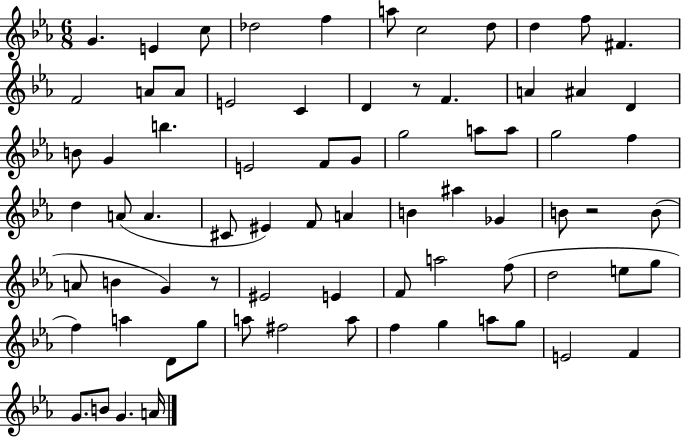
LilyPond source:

{
  \clef treble
  \numericTimeSignature
  \time 6/8
  \key ees \major
  g'4. e'4 c''8 | des''2 f''4 | a''8 c''2 d''8 | d''4 f''8 fis'4. | \break f'2 a'8 a'8 | e'2 c'4 | d'4 r8 f'4. | a'4 ais'4 d'4 | \break b'8 g'4 b''4. | e'2 f'8 g'8 | g''2 a''8 a''8 | g''2 f''4 | \break d''4 a'8( a'4. | cis'8 eis'4) f'8 a'4 | b'4 ais''4 ges'4 | b'8 r2 b'8( | \break a'8 b'4 g'4) r8 | eis'2 e'4 | f'8 a''2 f''8( | d''2 e''8 g''8 | \break f''4) a''4 d'8 g''8 | a''8 fis''2 a''8 | f''4 g''4 a''8 g''8 | e'2 f'4 | \break g'8. b'8 g'4. a'16 | \bar "|."
}